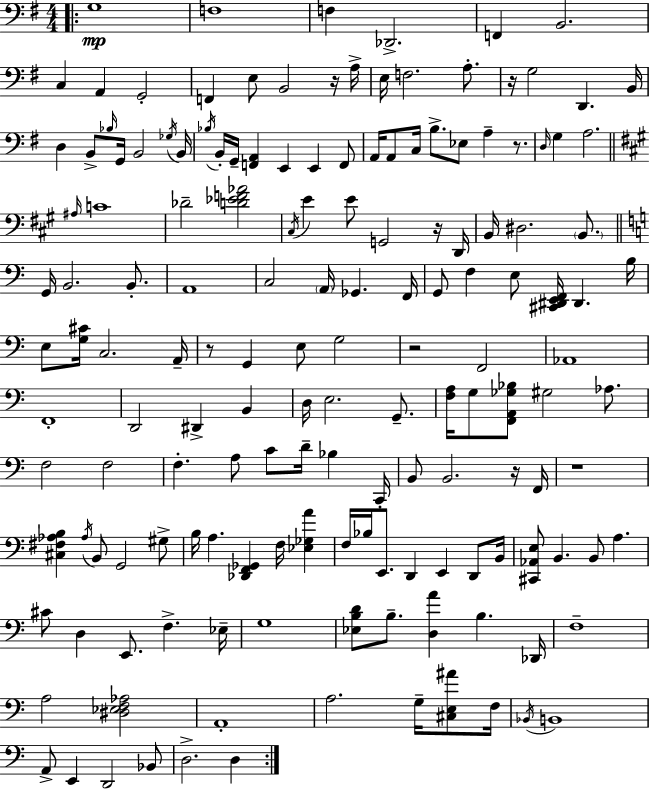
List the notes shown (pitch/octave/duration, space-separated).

G3/w F3/w F3/q Db2/h. F2/q B2/h. C3/q A2/q G2/h F2/q E3/e B2/h R/s A3/s E3/s F3/h. A3/e. R/s G3/h D2/q. B2/s D3/q B2/e {Bb3/s} G2/s B2/h {Gb3/s} B2/s {Bb3/s} B2/s G2/s [F2,A2]/q E2/q E2/q F2/e A2/s A2/e C3/s B3/e. Eb3/e A3/q R/e. {D3/s} G3/q A3/h. {A#3/s} C4/w Db4/h [D4,Eb4,F4,Ab4]/h {C#3/s} E4/q E4/e G2/h R/s D2/s B2/s D#3/h. B2/e. G2/s B2/h. B2/e. A2/w C3/h A2/s Gb2/q. F2/s G2/e F3/q E3/e [C#2,D#2,E2,F2]/s D#2/q. B3/s E3/e [G3,C#4]/s C3/h. A2/s R/e G2/q E3/e G3/h R/h F2/h Ab2/w F2/w D2/h D#2/q B2/q D3/s E3/h. G2/e. [F3,A3]/s G3/e [F2,A2,Gb3,Bb3]/e G#3/h Ab3/e. F3/h F3/h F3/q. A3/e C4/e D4/s Bb3/q C2/s B2/e B2/h. R/s F2/s R/w [C#3,F#3,Ab3,B3]/q {Ab3/s} B2/e G2/h G#3/e B3/s A3/q. [Db2,F2,Gb2]/q F3/s [Eb3,Gb3,A4]/q F3/s Bb3/s E2/e. D2/q E2/q D2/e B2/s [C#2,Ab2,E3]/e B2/q. B2/e A3/q. C#4/e D3/q E2/e. F3/q. Eb3/s G3/w [Eb3,B3,D4]/e B3/e. [D3,A4]/q B3/q. Db2/s F3/w A3/h [D#3,Eb3,F3,Ab3]/h A2/w A3/h. G3/s [C#3,E3,A#4]/e F3/s {Bb2/s} B2/w A2/e E2/q D2/h Bb2/e D3/h. D3/q